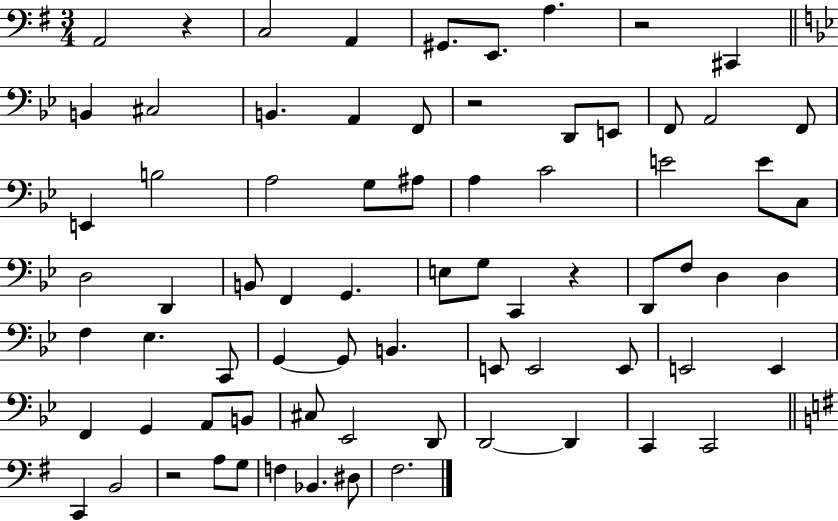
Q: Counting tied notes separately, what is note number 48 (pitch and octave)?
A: E2